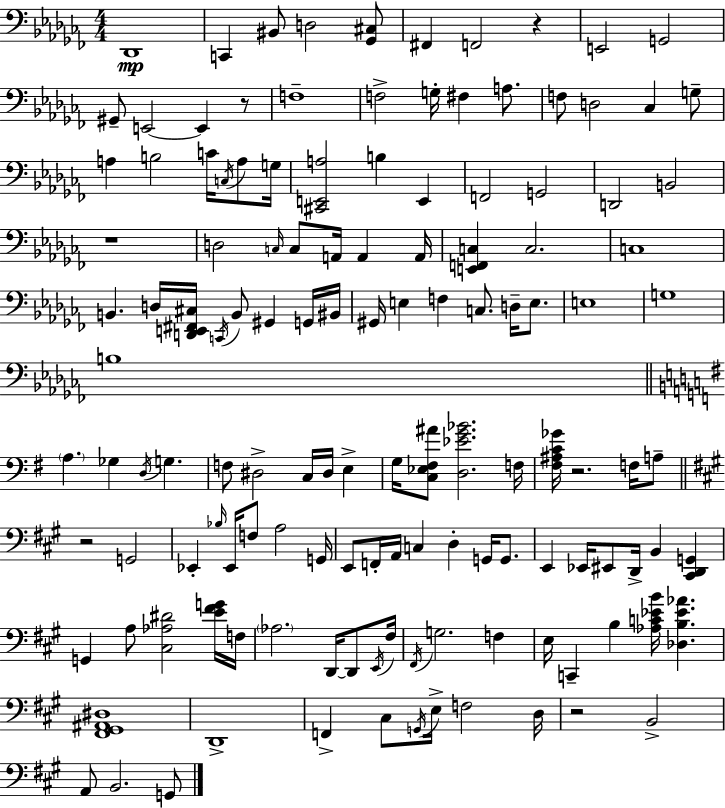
X:1
T:
M:4/4
L:1/8
K:Abm clef=bass
!mp!D,,8 | =C,,2 ^B,, =D,4 [G,,^C,] | ^F,,2 =F,,4 z2 | =E,,4 =G,,4 |
!tenuto!^G,, =E,,4- =E,,2 z | !tenuto!=F,8 | !accent!=F,4 .=G,/2 ^F,2 =A,3/2 | =F, =D,4 C,2 !tenuto!=G, |
=A,2 =B,4 =C/2 {/=C,/2} =A, =G,/2 | [^C,,=E,,=A,]4 =B,2 =E,,2 | =F,,4 =G,,4 | =D,,4 =B,,4 |
z8 | =D,4 {=C,/2} =C, =A,,/2 =A,,2 =A,,/2 | [=E,,=F,,=C,]2 =C,6 | =C,8 |
=B,,3 =D,/2 [=D,,=E,,^F,,^C,]/2 {/=C,,/2} =B,, ^G,,2 =G,,/2 ^B,,/2 | ^G,,/2 =E,2 =F,2 =C,3/2 !tenuto!=D,/2 =E,3/2 | =E,8 | =G,8 |
=B,8 ||
K:Em clef=bass
A,3 _G,2 {/D,/2} =G,3 | =F, !accent!^D,4 C,/2 ^D,/2 !accent!E,2 | G,/2 [C,_E,F,^A] [D,_EG_B]6 =F,/2 | [F,^A,C_G]/2 z6 =F,/2 !tenuto!=A, ||
K:A clef=bass
z4 =G,,4 | ._E,,2 {_B,/2} _E,,/2 =F, A,4 =G,,/2 | E,, .=F,,/2 A,,/2 =C,2 .D,2 =G,,/2 =G,,3/2 | E,,2 _E,,/2 ^E,, !accent!D,,/2 B,,2 [C,,D,,=G,,]2 |
=G,,2 A, [C,_A,^D]4 [EF=G]/2 =F,/2 | _A,6 D,,/2- D,, {/E,,/2} F,/2 | {/F,,/2} =G,6 =F,2 | E,/2 !tenuto!=C,,2 B,2 [_A,=C_EB]/2 [_D,B,_E_A]3 |
[F,,G,,^A,,^D,]8 | !accent!D,,8 | !accent!=F,,2 C, {/=G,,/2} !accent!E,/2 =F,4 D,/2 | z4 !accent!B,,4 |
A,, B,,6 =G,, |]